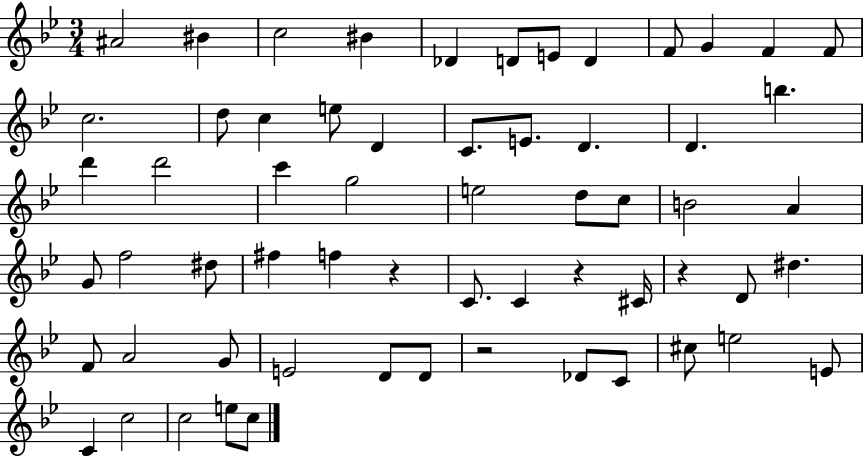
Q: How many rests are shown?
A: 4